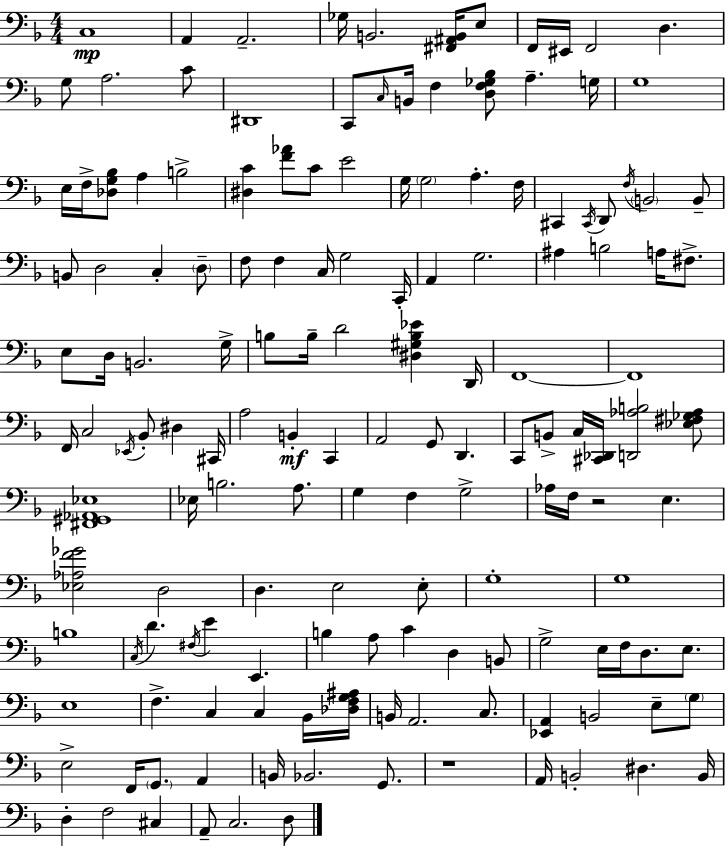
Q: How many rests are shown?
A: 2